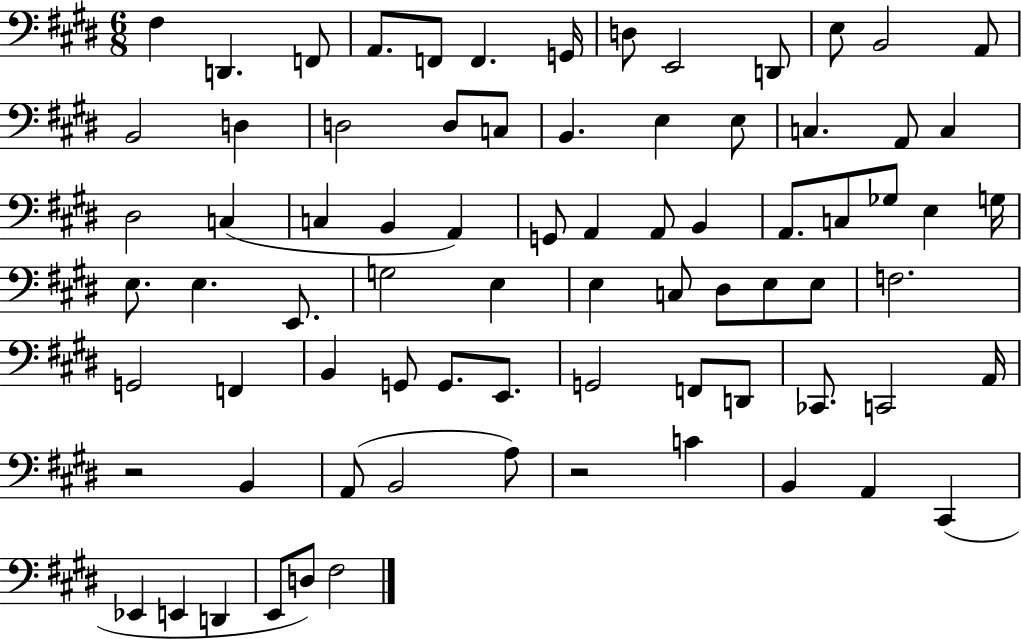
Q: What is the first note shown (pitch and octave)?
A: F#3